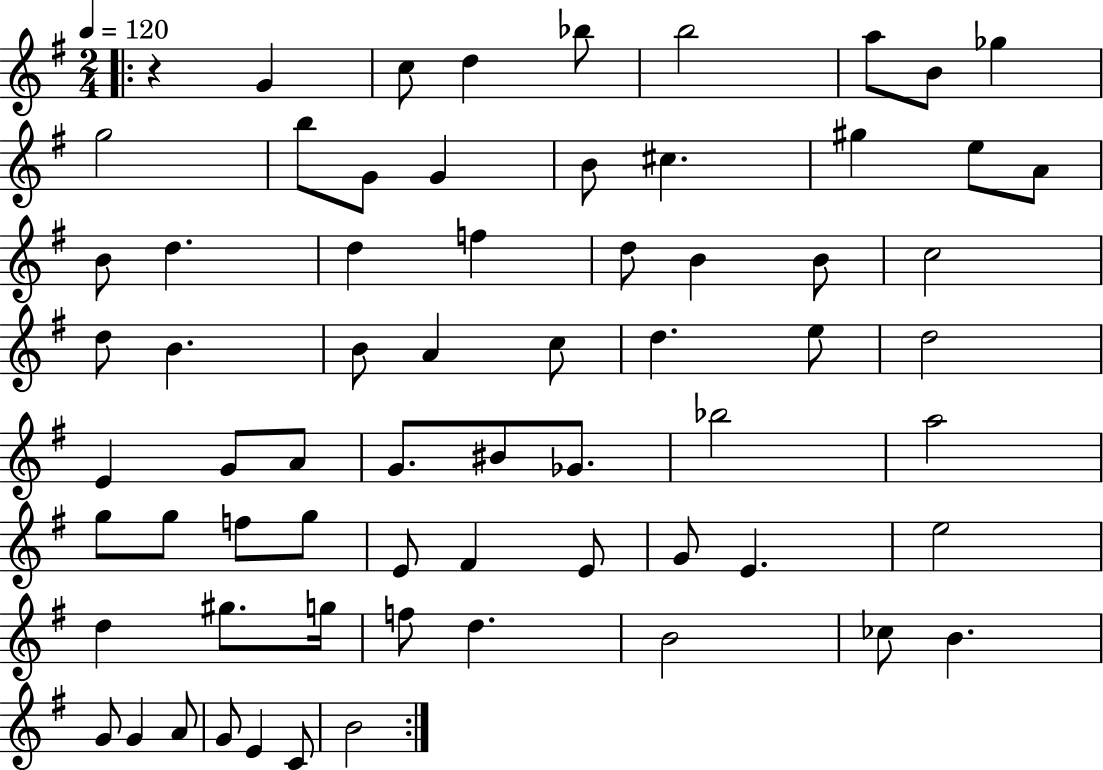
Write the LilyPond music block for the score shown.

{
  \clef treble
  \numericTimeSignature
  \time 2/4
  \key g \major
  \tempo 4 = 120
  \repeat volta 2 { \bar ".|:" r4 g'4 | c''8 d''4 bes''8 | b''2 | a''8 b'8 ges''4 | \break g''2 | b''8 g'8 g'4 | b'8 cis''4. | gis''4 e''8 a'8 | \break b'8 d''4. | d''4 f''4 | d''8 b'4 b'8 | c''2 | \break d''8 b'4. | b'8 a'4 c''8 | d''4. e''8 | d''2 | \break e'4 g'8 a'8 | g'8. bis'8 ges'8. | bes''2 | a''2 | \break g''8 g''8 f''8 g''8 | e'8 fis'4 e'8 | g'8 e'4. | e''2 | \break d''4 gis''8. g''16 | f''8 d''4. | b'2 | ces''8 b'4. | \break g'8 g'4 a'8 | g'8 e'4 c'8 | b'2 | }
}